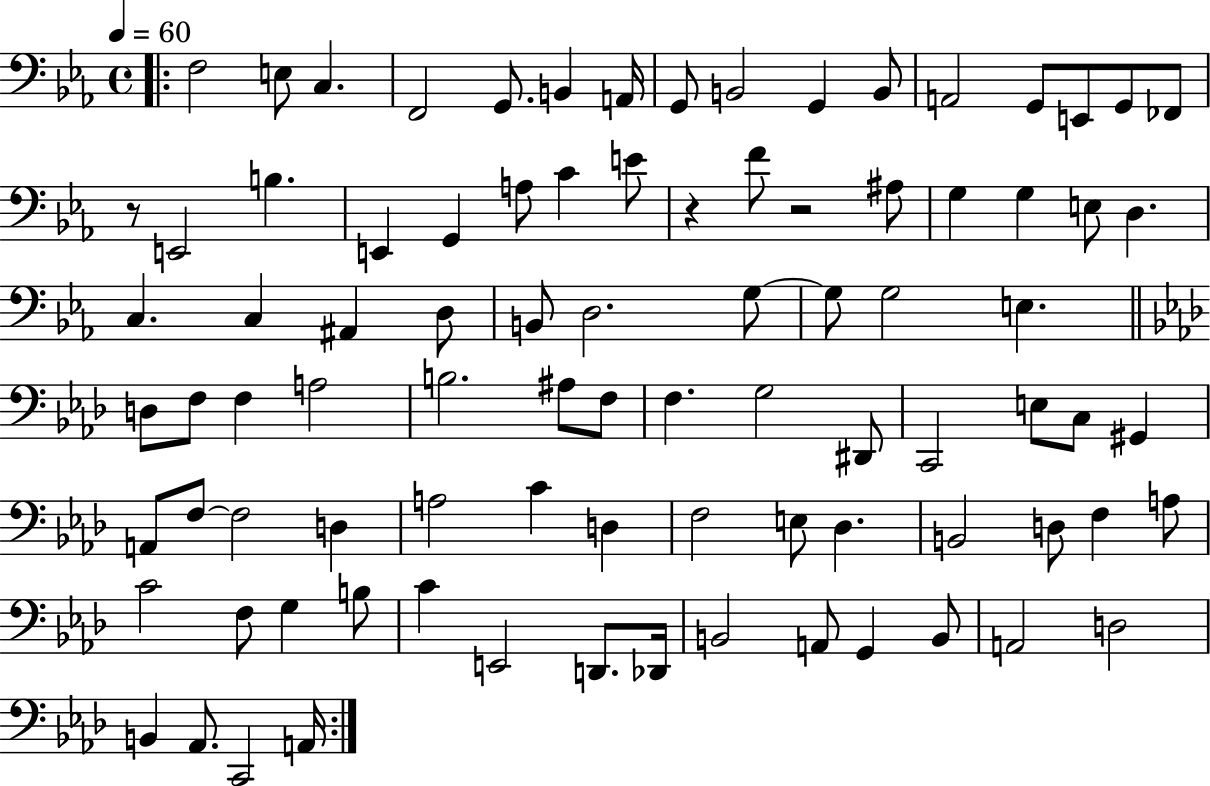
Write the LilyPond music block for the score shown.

{
  \clef bass
  \time 4/4
  \defaultTimeSignature
  \key ees \major
  \tempo 4 = 60
  \repeat volta 2 { \bar ".|:" f2 e8 c4. | f,2 g,8. b,4 a,16 | g,8 b,2 g,4 b,8 | a,2 g,8 e,8 g,8 fes,8 | \break r8 e,2 b4. | e,4 g,4 a8 c'4 e'8 | r4 f'8 r2 ais8 | g4 g4 e8 d4. | \break c4. c4 ais,4 d8 | b,8 d2. g8~ | g8 g2 e4. | \bar "||" \break \key f \minor d8 f8 f4 a2 | b2. ais8 f8 | f4. g2 dis,8 | c,2 e8 c8 gis,4 | \break a,8 f8~ f2 d4 | a2 c'4 d4 | f2 e8 des4. | b,2 d8 f4 a8 | \break c'2 f8 g4 b8 | c'4 e,2 d,8. des,16 | b,2 a,8 g,4 b,8 | a,2 d2 | \break b,4 aes,8. c,2 a,16 | }
}